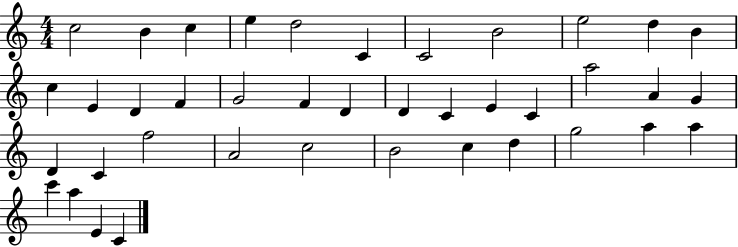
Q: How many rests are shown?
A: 0